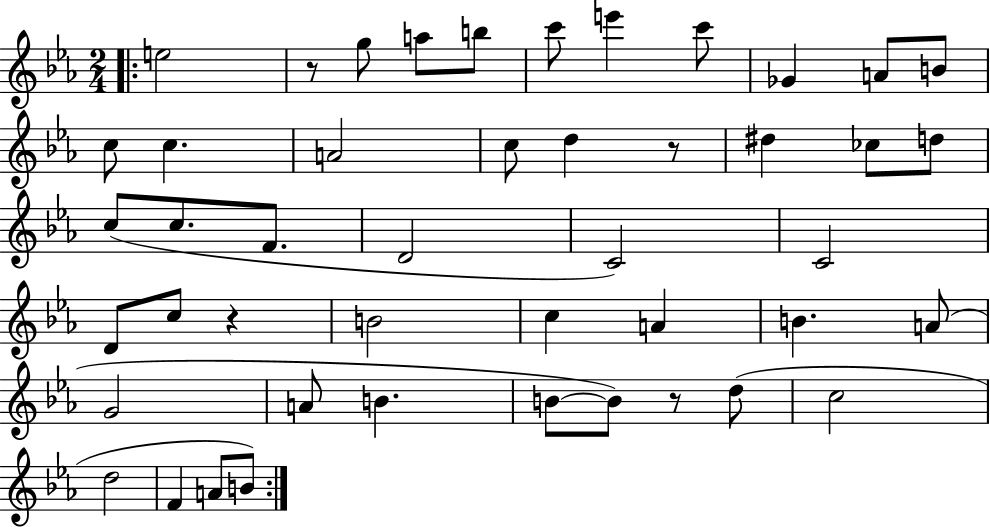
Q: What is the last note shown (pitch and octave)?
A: B4